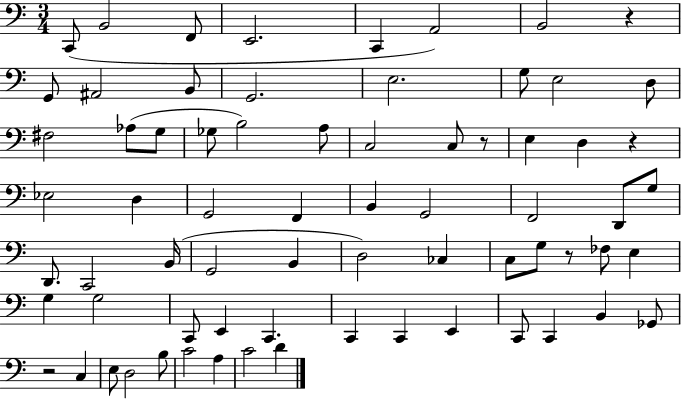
X:1
T:
M:3/4
L:1/8
K:C clef=bass
(C,, B,,4 F,, | E,,6 | C,,2 A,,4) | B,,4 z2 |
G,, ^A,,4 B,, | G,,6 | E,6 | G, E,4 D, |
^F,4 (_A, G, | _G, B,4) A, | C,4 C, z | E,2 D,2 z2 |
_E,4 D,2 | G,,4 F,,2 | B,,2 G,,4 | F,,4 D,, G, |
D,,3/2 C,,4 (B,,/2 | G,,4 B,,2 | D,4) _C,2 | C, G, z _F, E,2 |
G,2 G,4 | C,, E,,2 C,,3 | C,,2 C,,2 E,,2 | C,, C,,2 B,,2 _G,, |
z4 C,2 | E, D,4 B, | C4 A,2 | C4 D2 |]